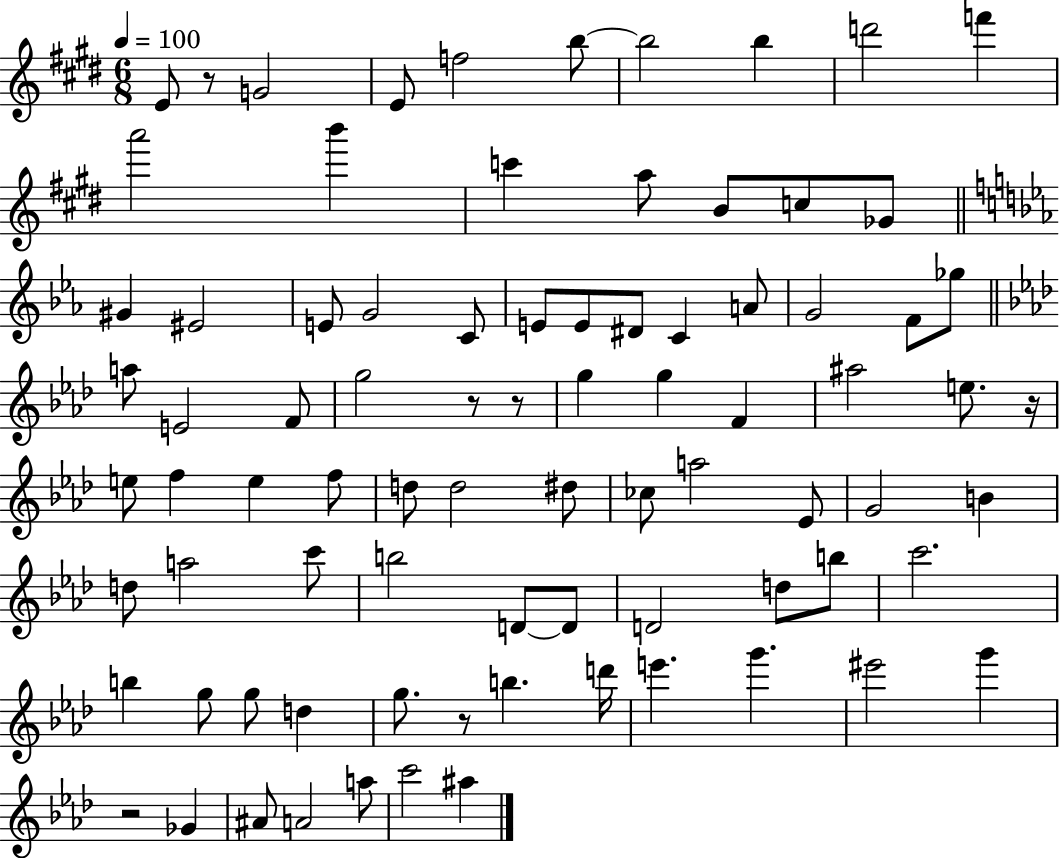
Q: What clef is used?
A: treble